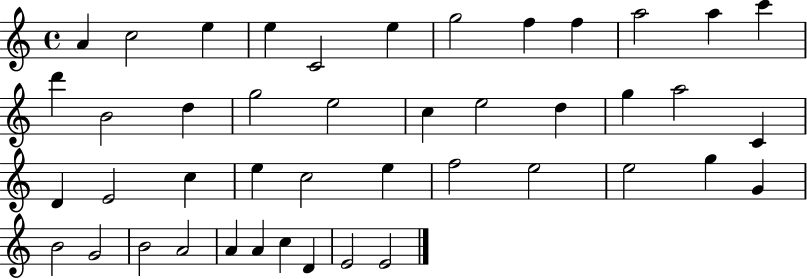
X:1
T:
M:C
L:1/8
K:C
A2 c4 e2 | e2 C4 e2 | g4 f2 f2 | a4 a2 c'2 |
d'2 B4 d2 | g4 e4 | c2 e4 d2 | g2 a4 C2 |
D2 E4 c2 | e2 c4 e2 | f4 e4 | e4 g2 G2 |
B4 G4 | B4 A4 | A2 A2 c2 D2 | E4 E4 |]